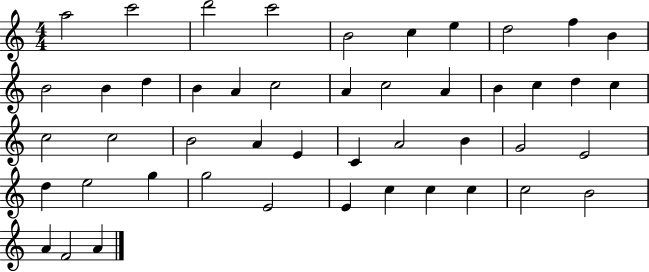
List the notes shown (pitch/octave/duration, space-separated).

A5/h C6/h D6/h C6/h B4/h C5/q E5/q D5/h F5/q B4/q B4/h B4/q D5/q B4/q A4/q C5/h A4/q C5/h A4/q B4/q C5/q D5/q C5/q C5/h C5/h B4/h A4/q E4/q C4/q A4/h B4/q G4/h E4/h D5/q E5/h G5/q G5/h E4/h E4/q C5/q C5/q C5/q C5/h B4/h A4/q F4/h A4/q